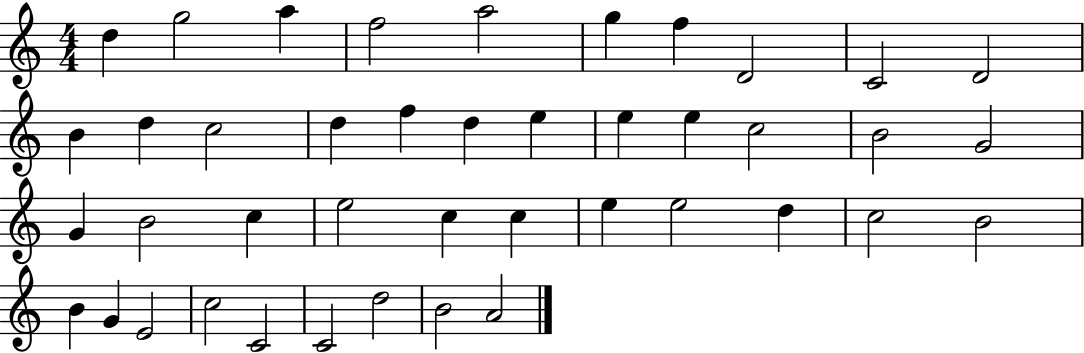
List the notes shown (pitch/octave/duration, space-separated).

D5/q G5/h A5/q F5/h A5/h G5/q F5/q D4/h C4/h D4/h B4/q D5/q C5/h D5/q F5/q D5/q E5/q E5/q E5/q C5/h B4/h G4/h G4/q B4/h C5/q E5/h C5/q C5/q E5/q E5/h D5/q C5/h B4/h B4/q G4/q E4/h C5/h C4/h C4/h D5/h B4/h A4/h